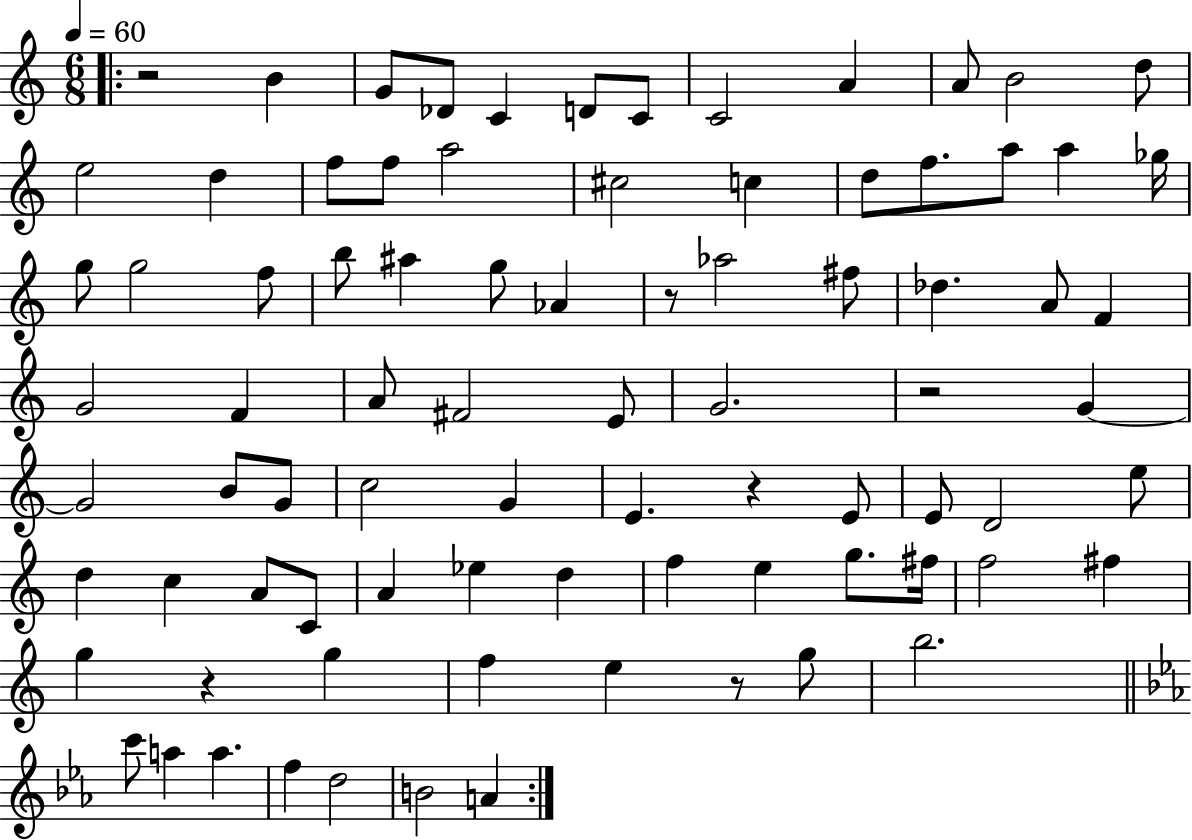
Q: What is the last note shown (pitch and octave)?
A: A4